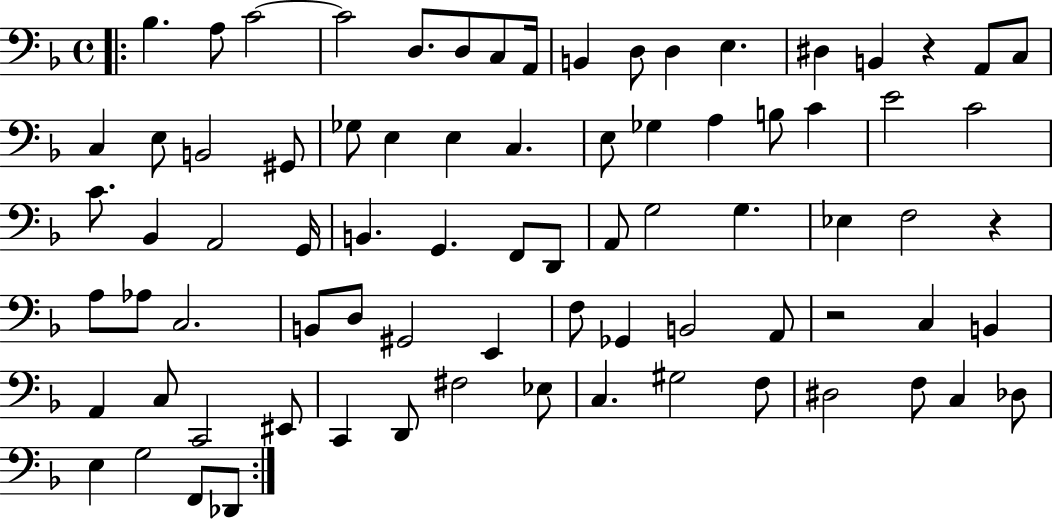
{
  \clef bass
  \time 4/4
  \defaultTimeSignature
  \key f \major
  \repeat volta 2 { \bar ".|:" bes4. a8 c'2~ | c'2 d8. d8 c8 a,16 | b,4 d8 d4 e4. | dis4 b,4 r4 a,8 c8 | \break c4 e8 b,2 gis,8 | ges8 e4 e4 c4. | e8 ges4 a4 b8 c'4 | e'2 c'2 | \break c'8. bes,4 a,2 g,16 | b,4. g,4. f,8 d,8 | a,8 g2 g4. | ees4 f2 r4 | \break a8 aes8 c2. | b,8 d8 gis,2 e,4 | f8 ges,4 b,2 a,8 | r2 c4 b,4 | \break a,4 c8 c,2 eis,8 | c,4 d,8 fis2 ees8 | c4. gis2 f8 | dis2 f8 c4 des8 | \break e4 g2 f,8 des,8 | }
}